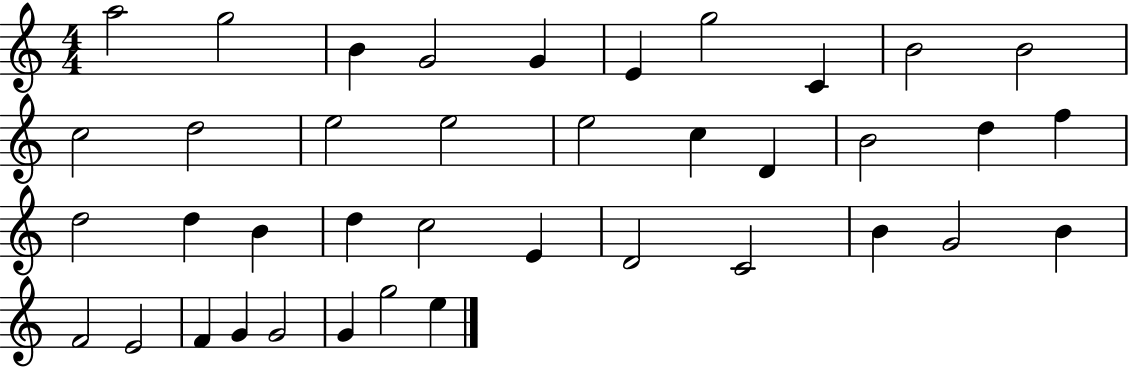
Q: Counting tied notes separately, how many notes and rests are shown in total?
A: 39